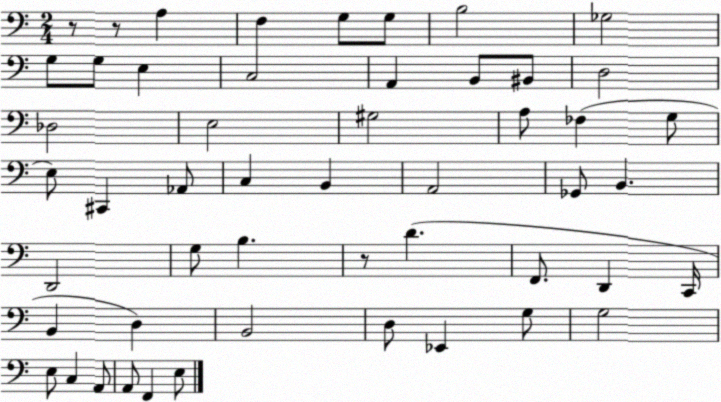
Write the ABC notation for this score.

X:1
T:
M:2/4
L:1/8
K:C clef=bass
z z A,2 | F,2 G, G, | B,4 | _G,4 |
G, G, E,2 | C,4 | A,,2 B,, ^B,, | D,4 |
_D,4 | E,4 | ^G,4 | A, (_F,2 G, |
E,) ^C,,2 _A,, | C,2 B,,2 | A,,4 | _G,, B,,3 |
D,,4 | G, B,3 | z (D3 | F,,3/2 D,,2 C,,/2 |
B,,2 D,2) | B,,4 | D, _E,,2 G, | G,4 |
E, C,2 A,, | A,, F,,2 E, |]